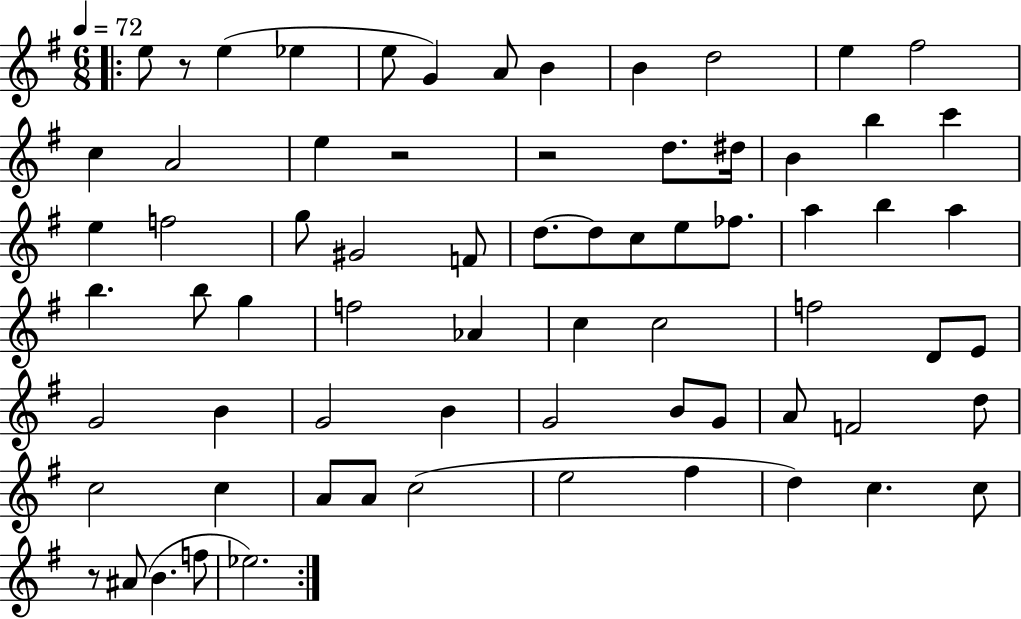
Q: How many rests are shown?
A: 4